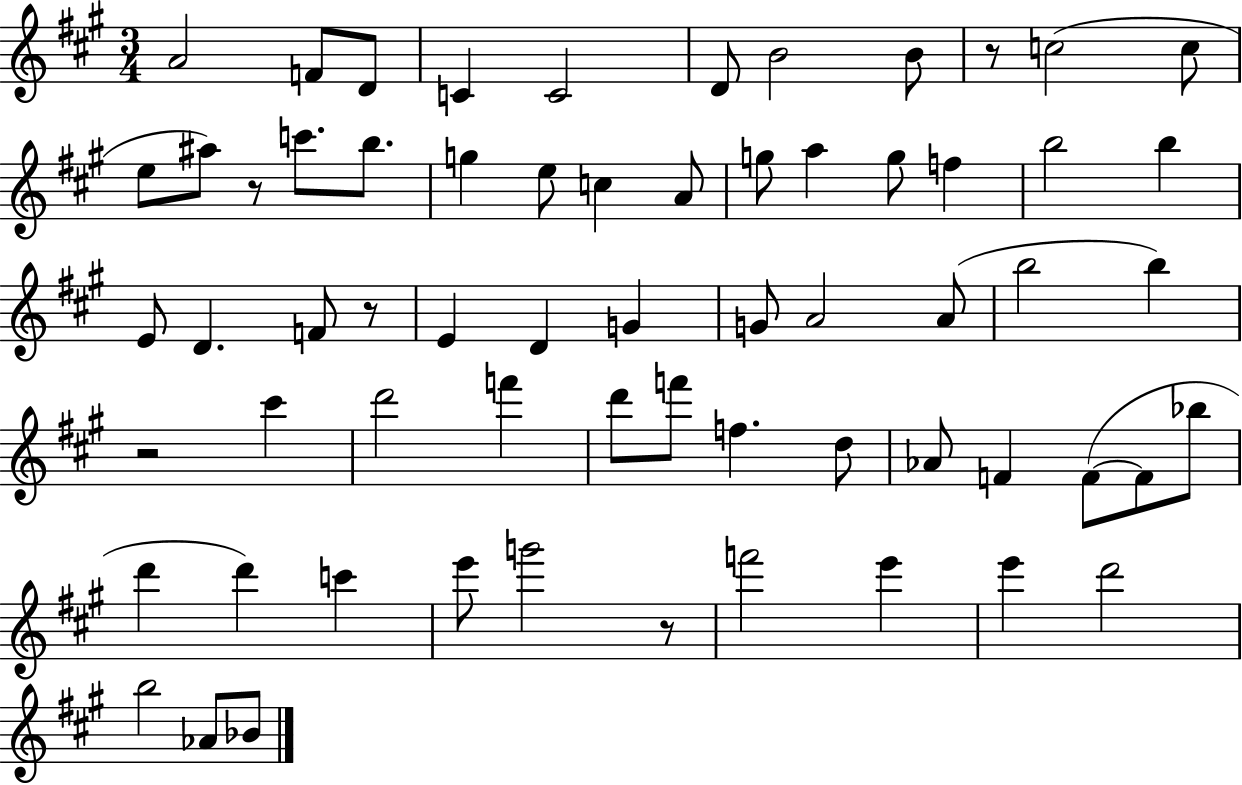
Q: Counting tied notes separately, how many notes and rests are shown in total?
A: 64